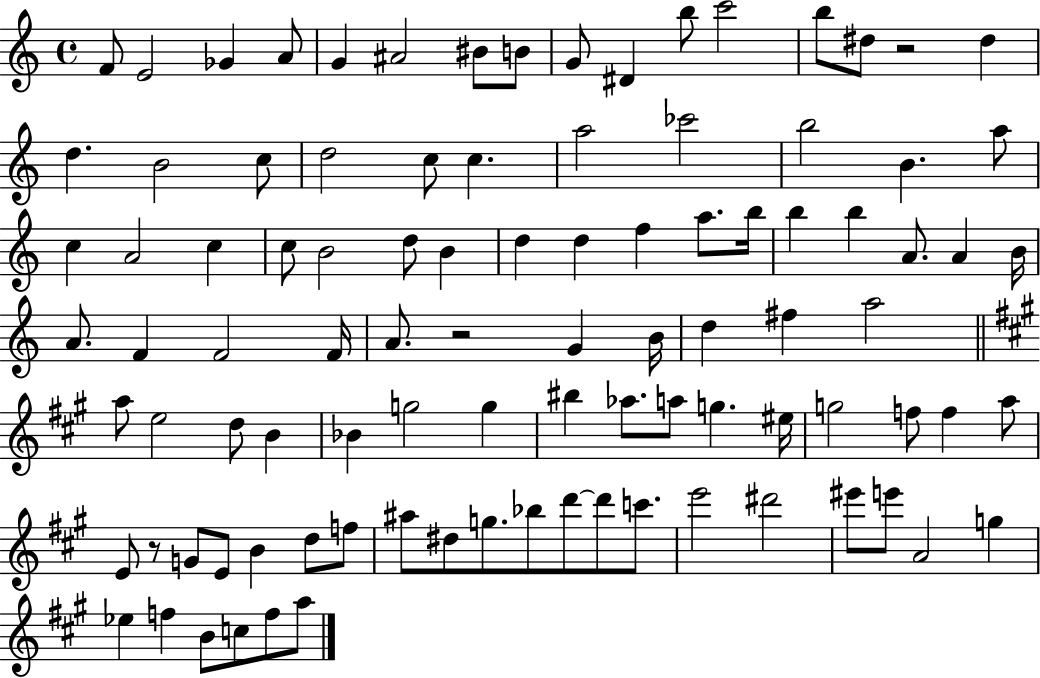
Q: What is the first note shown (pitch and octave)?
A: F4